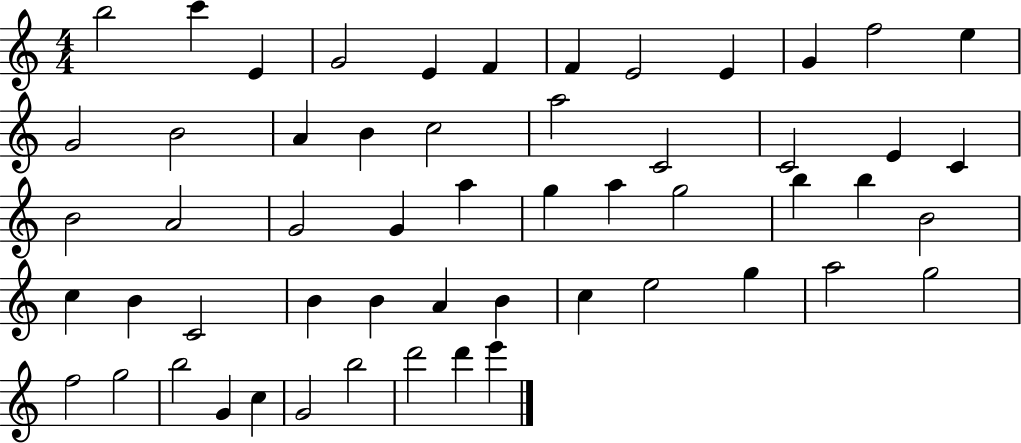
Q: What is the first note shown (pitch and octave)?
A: B5